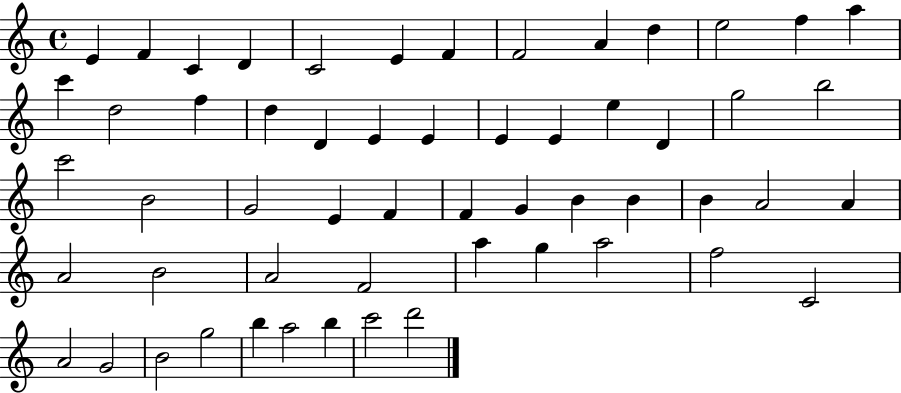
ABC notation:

X:1
T:
M:C
L:1/8
K:C
E2 F2 C2 D2 | C4 E2 F2 | F4 A2 d2 | e4 f2 a2 |
c'2 d4 f2 | d2 D2 E2 E2 | E2 E2 e2 D2 | g4 b4 |
c'4 B4 | G4 E2 F2 | F2 G2 B2 B2 | B2 A4 A2 |
A4 B4 | A4 F4 | a2 g2 a4 | f4 C4 |
A4 G4 | B4 g4 | b2 a4 b2 | c'4 d'4 |]